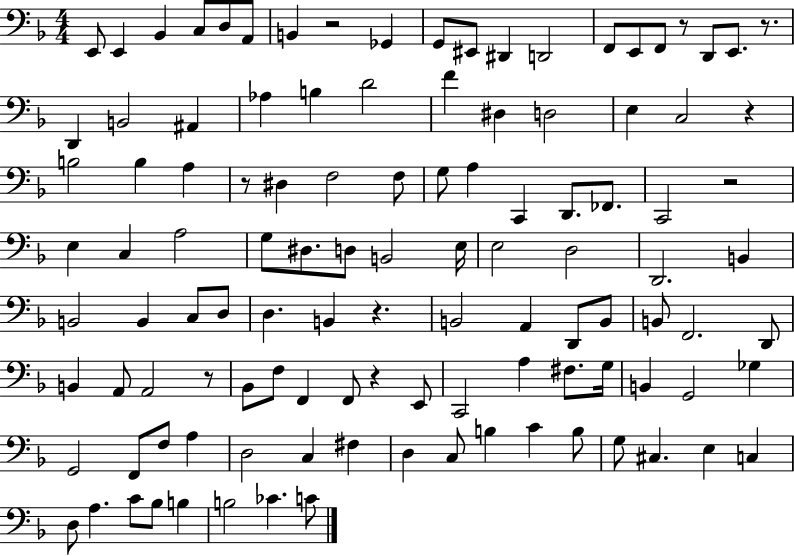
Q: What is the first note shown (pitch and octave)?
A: E2